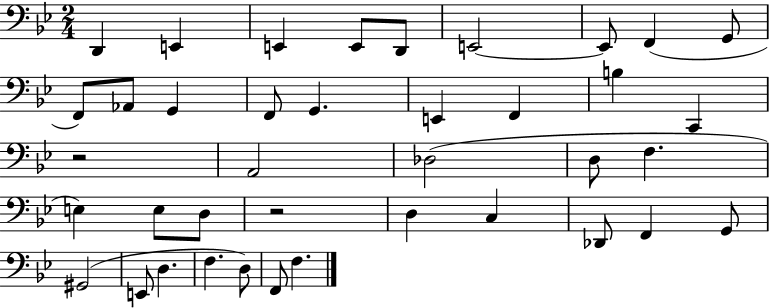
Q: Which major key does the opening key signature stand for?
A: Bb major